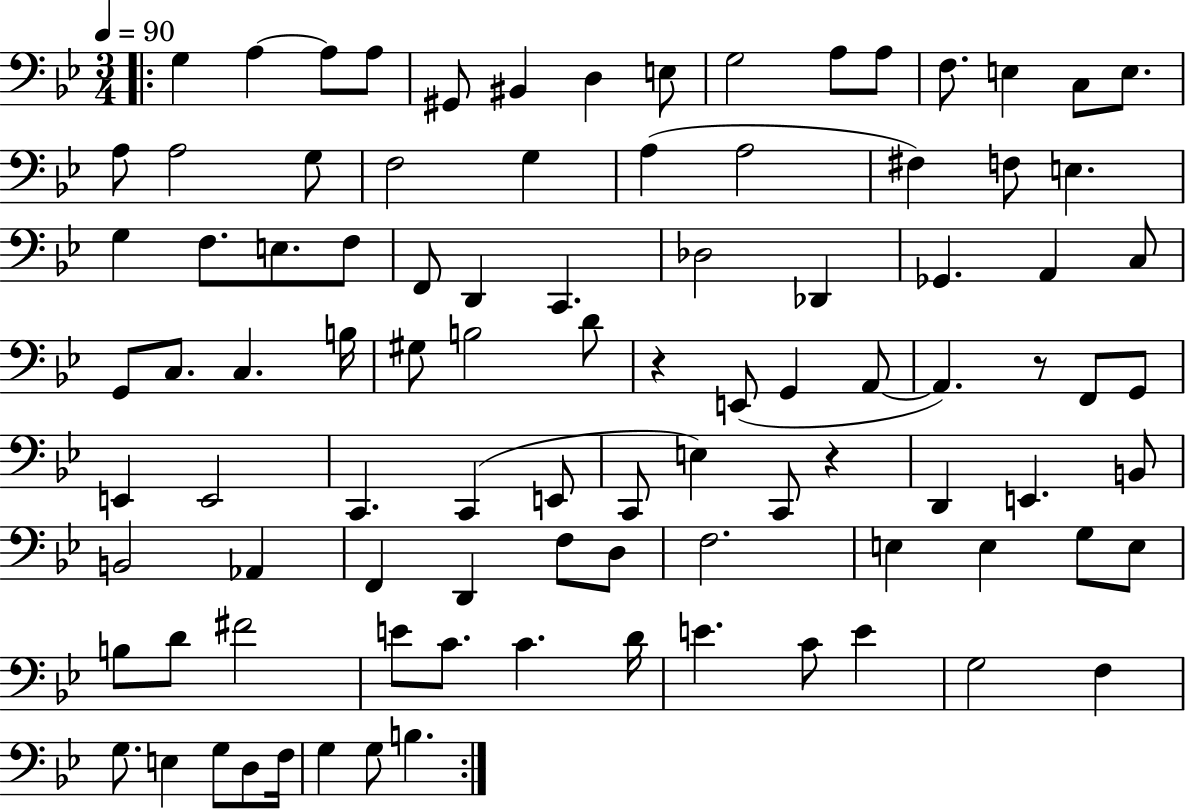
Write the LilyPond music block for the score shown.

{
  \clef bass
  \numericTimeSignature
  \time 3/4
  \key bes \major
  \tempo 4 = 90
  \repeat volta 2 { \bar ".|:" g4 a4~ a8 a8 | gis,8 bis,4 d4 e8 | g2 a8 a8 | f8. e4 c8 e8. | \break a8 a2 g8 | f2 g4 | a4( a2 | fis4) f8 e4. | \break g4 f8. e8. f8 | f,8 d,4 c,4. | des2 des,4 | ges,4. a,4 c8 | \break g,8 c8. c4. b16 | gis8 b2 d'8 | r4 e,8( g,4 a,8~ | a,4.) r8 f,8 g,8 | \break e,4 e,2 | c,4. c,4( e,8 | c,8 e4) c,8 r4 | d,4 e,4. b,8 | \break b,2 aes,4 | f,4 d,4 f8 d8 | f2. | e4 e4 g8 e8 | \break b8 d'8 fis'2 | e'8 c'8. c'4. d'16 | e'4. c'8 e'4 | g2 f4 | \break g8. e4 g8 d8 f16 | g4 g8 b4. | }
}